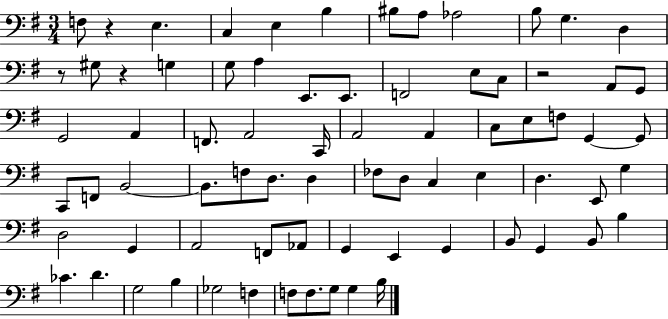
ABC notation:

X:1
T:
M:3/4
L:1/8
K:G clef=bass
=F, z2 E,3 | C,2 E,2 B,2 | ^B, A, _A,4 | B, G,3 D,2 |
z ^G, z2 =G,2 | G, A,2 E,,3/2 E,,3/2 | =F,,4 E, C, | z4 A,, G,, |
G,,4 A,,2 | =F,,3/2 A,,4 C,,/2 | A,,4 A,,2 | C, E, =F, G,,2- G,, |
C,, =F,, B,,4- | B,,3/2 =F, D,3/2 D,2 | _F, D, C,2 E,2 | D,3 E,, G,2 |
D,4 G,,2 | A,,4 =F,, _A,, | G,,2 E,,2 G,,2 | B,, G,,2 B,, B,2 |
_C3 D3 | G,4 B,2 | _G,4 =F,2 | =F, =F,3/2 G, G,2 B,/2 |]